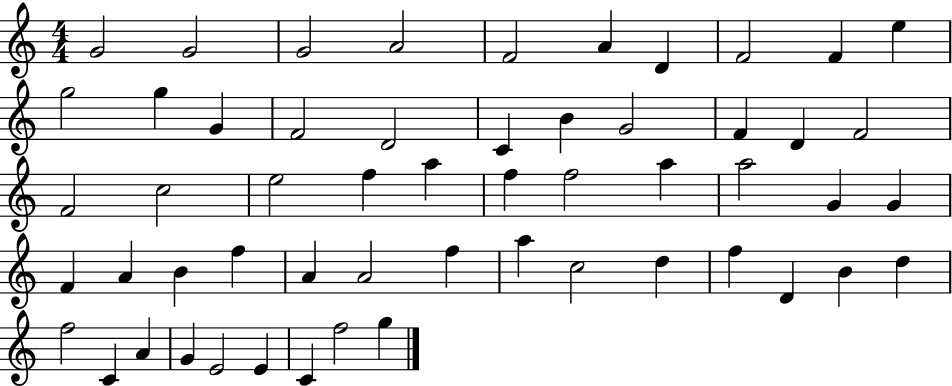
{
  \clef treble
  \numericTimeSignature
  \time 4/4
  \key c \major
  g'2 g'2 | g'2 a'2 | f'2 a'4 d'4 | f'2 f'4 e''4 | \break g''2 g''4 g'4 | f'2 d'2 | c'4 b'4 g'2 | f'4 d'4 f'2 | \break f'2 c''2 | e''2 f''4 a''4 | f''4 f''2 a''4 | a''2 g'4 g'4 | \break f'4 a'4 b'4 f''4 | a'4 a'2 f''4 | a''4 c''2 d''4 | f''4 d'4 b'4 d''4 | \break f''2 c'4 a'4 | g'4 e'2 e'4 | c'4 f''2 g''4 | \bar "|."
}